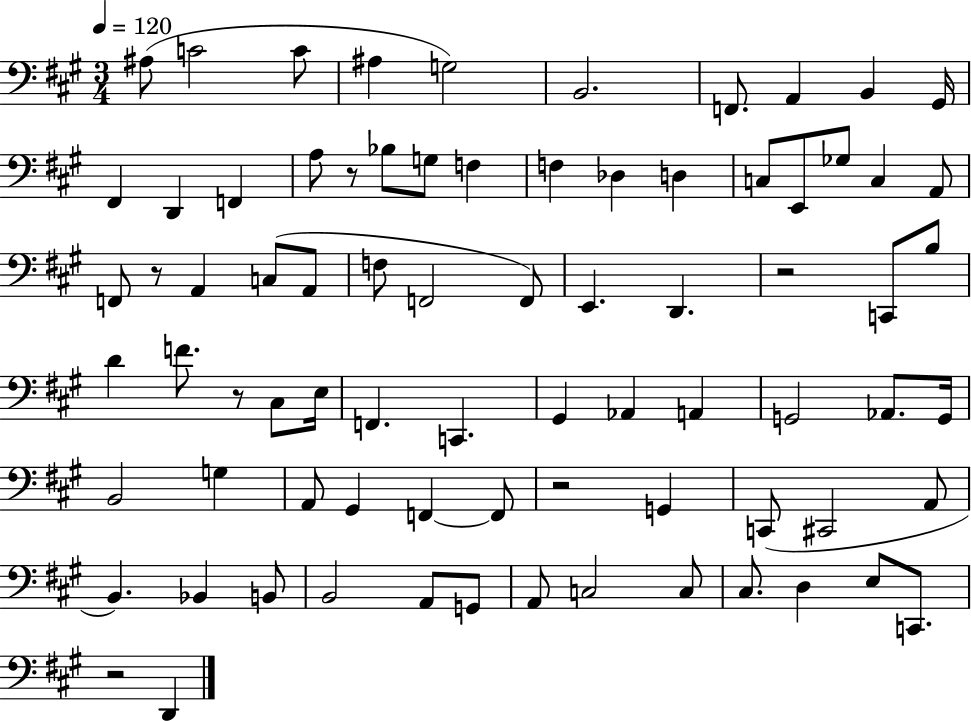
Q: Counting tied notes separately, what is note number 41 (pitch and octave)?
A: F2